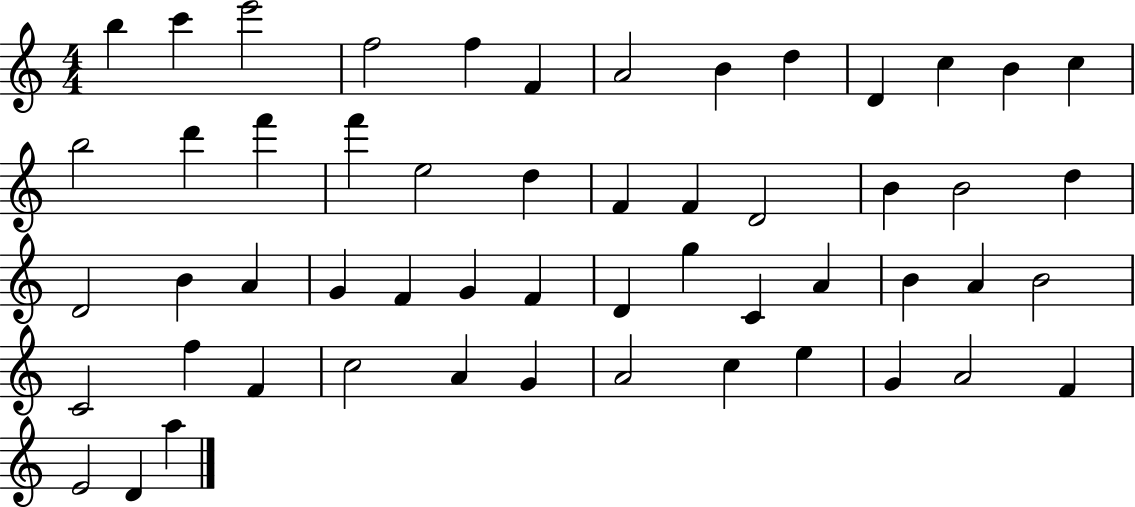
B5/q C6/q E6/h F5/h F5/q F4/q A4/h B4/q D5/q D4/q C5/q B4/q C5/q B5/h D6/q F6/q F6/q E5/h D5/q F4/q F4/q D4/h B4/q B4/h D5/q D4/h B4/q A4/q G4/q F4/q G4/q F4/q D4/q G5/q C4/q A4/q B4/q A4/q B4/h C4/h F5/q F4/q C5/h A4/q G4/q A4/h C5/q E5/q G4/q A4/h F4/q E4/h D4/q A5/q